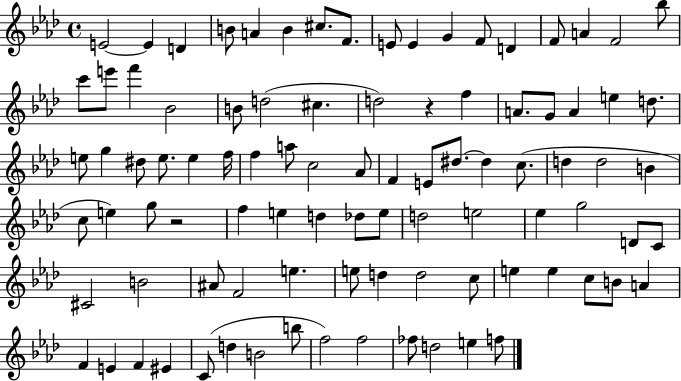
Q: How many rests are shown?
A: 2